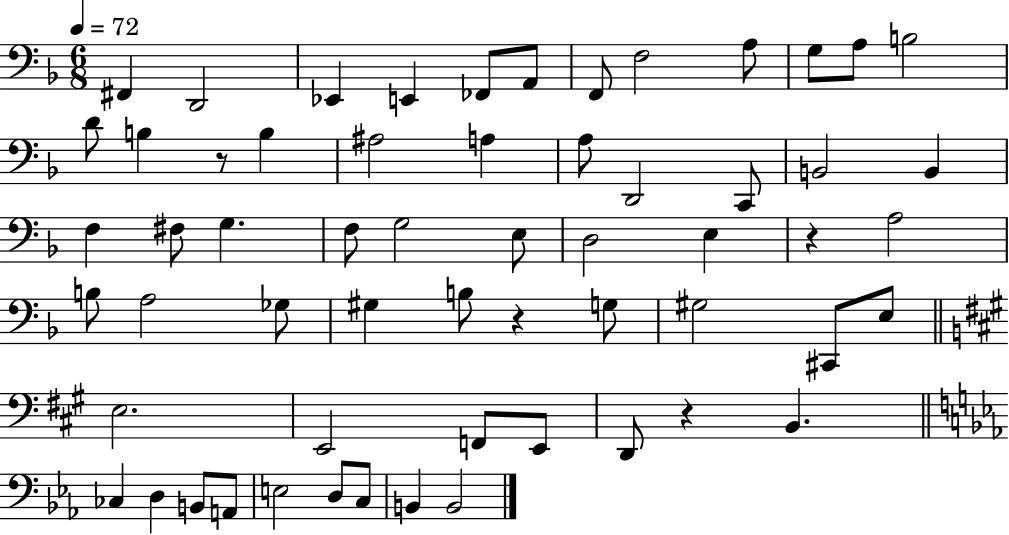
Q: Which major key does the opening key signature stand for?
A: F major